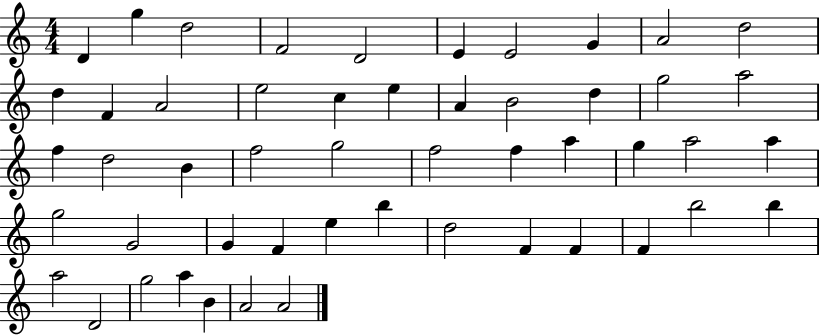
D4/q G5/q D5/h F4/h D4/h E4/q E4/h G4/q A4/h D5/h D5/q F4/q A4/h E5/h C5/q E5/q A4/q B4/h D5/q G5/h A5/h F5/q D5/h B4/q F5/h G5/h F5/h F5/q A5/q G5/q A5/h A5/q G5/h G4/h G4/q F4/q E5/q B5/q D5/h F4/q F4/q F4/q B5/h B5/q A5/h D4/h G5/h A5/q B4/q A4/h A4/h